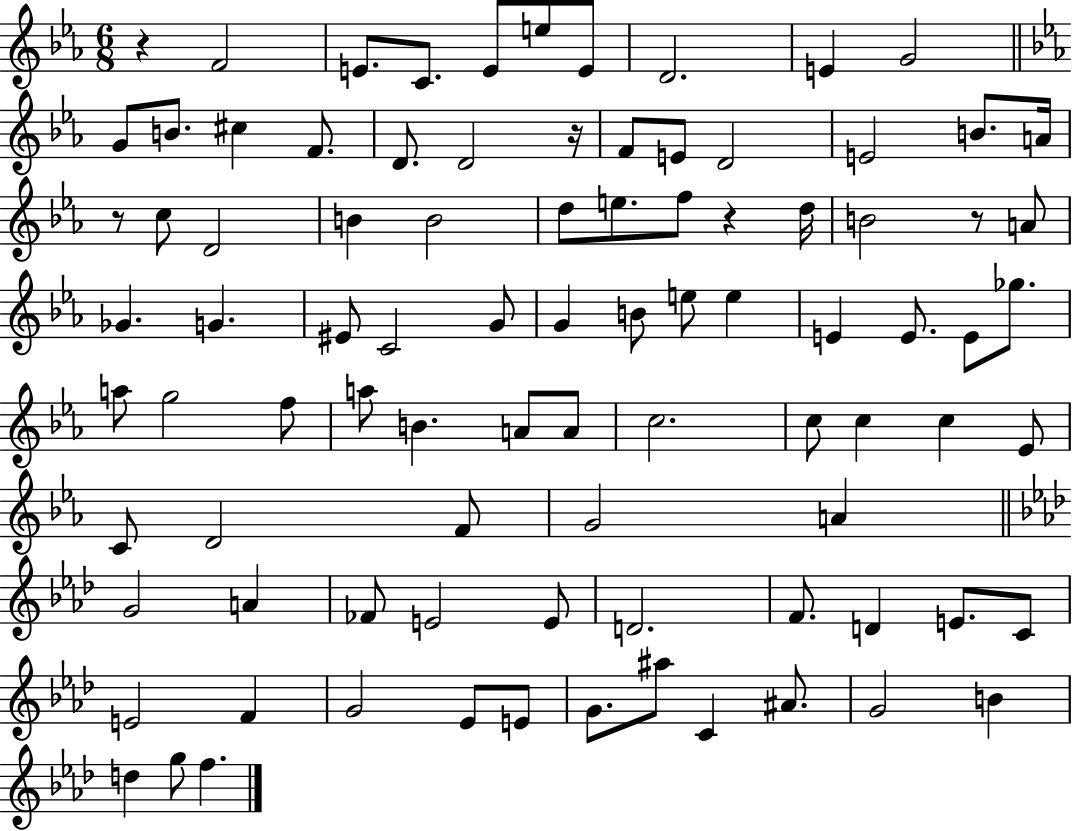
R/q F4/h E4/e. C4/e. E4/e E5/e E4/e D4/h. E4/q G4/h G4/e B4/e. C#5/q F4/e. D4/e. D4/h R/s F4/e E4/e D4/h E4/h B4/e. A4/s R/e C5/e D4/h B4/q B4/h D5/e E5/e. F5/e R/q D5/s B4/h R/e A4/e Gb4/q. G4/q. E#4/e C4/h G4/e G4/q B4/e E5/e E5/q E4/q E4/e. E4/e Gb5/e. A5/e G5/h F5/e A5/e B4/q. A4/e A4/e C5/h. C5/e C5/q C5/q Eb4/e C4/e D4/h F4/e G4/h A4/q G4/h A4/q Fb4/e E4/h E4/e D4/h. F4/e. D4/q E4/e. C4/e E4/h F4/q G4/h Eb4/e E4/e G4/e. A#5/e C4/q A#4/e. G4/h B4/q D5/q G5/e F5/q.